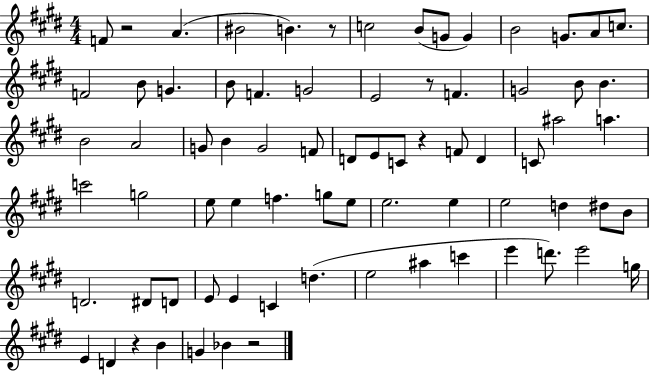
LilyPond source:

{
  \clef treble
  \numericTimeSignature
  \time 4/4
  \key e \major
  f'8 r2 a'4.( | bis'2 b'4.) r8 | c''2 b'8( g'8 g'4) | b'2 g'8. a'8 c''8. | \break f'2 b'8 g'4. | b'8 f'4. g'2 | e'2 r8 f'4. | g'2 b'8 b'4. | \break b'2 a'2 | g'8 b'4 g'2 f'8 | d'8 e'8 c'8 r4 f'8 d'4 | c'8 ais''2 a''4. | \break c'''2 g''2 | e''8 e''4 f''4. g''8 e''8 | e''2. e''4 | e''2 d''4 dis''8 b'8 | \break d'2. dis'8 d'8 | e'8 e'4 c'4 d''4.( | e''2 ais''4 c'''4 | e'''4 d'''8.) e'''2 g''16 | \break e'4 d'4 r4 b'4 | g'4 bes'4 r2 | \bar "|."
}